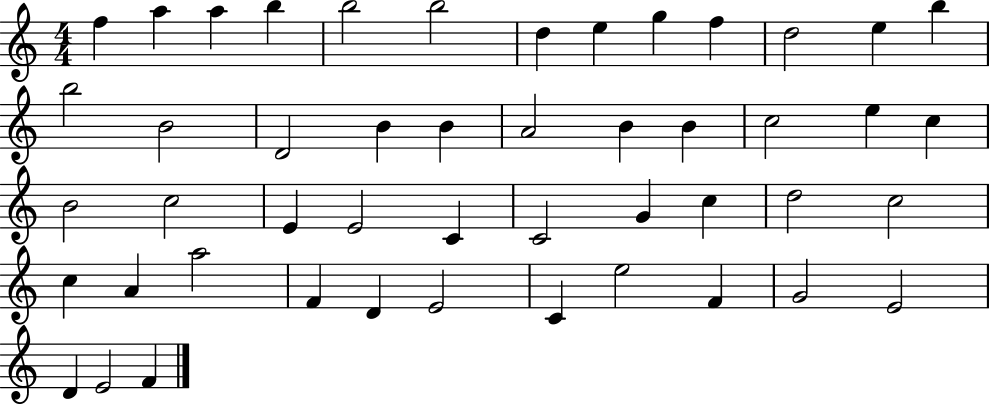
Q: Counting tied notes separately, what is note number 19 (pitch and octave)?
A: A4